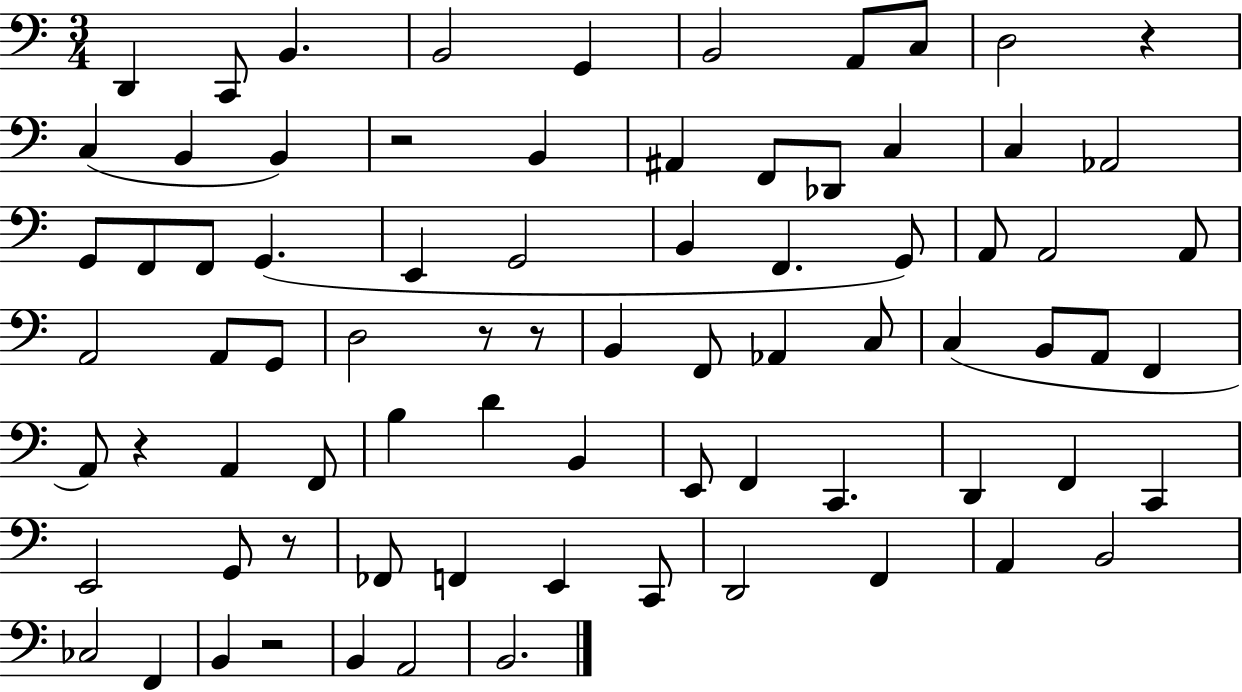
X:1
T:
M:3/4
L:1/8
K:C clef=bass
D,,2 C,, B,,3 | B,,4 G,,2 | B,,4 A,, C, | D,4 z2 |
(C,2 B,,2 B,,2) | z4 B,,2 | ^A,,2 F,, _D,, C,2 | C,2 _A,,4 |
G,, F,, F,, (G,,3 | E,,2 G,,4 | B,,2 F,,3 G,,) | A,, A,,4 A,, |
A,,4 A,, G,, | D,4 z z | B,,2 F,, _A,,2 C, | (C,2 B,, A,, F,,2 |
A,,) z2 A,,2 F,, | B,2 D2 B,,2 | E,, F,,2 C,,3 | D,,2 F,,2 C,,2 |
E,,4 G,, z | _F,, =F,,2 E,,2 C,, | D,,4 F,,2 | A,,2 B,,4 |
_C,4 F,,2 | B,,2 z4 | B,,2 A,,4 | B,,6 |]